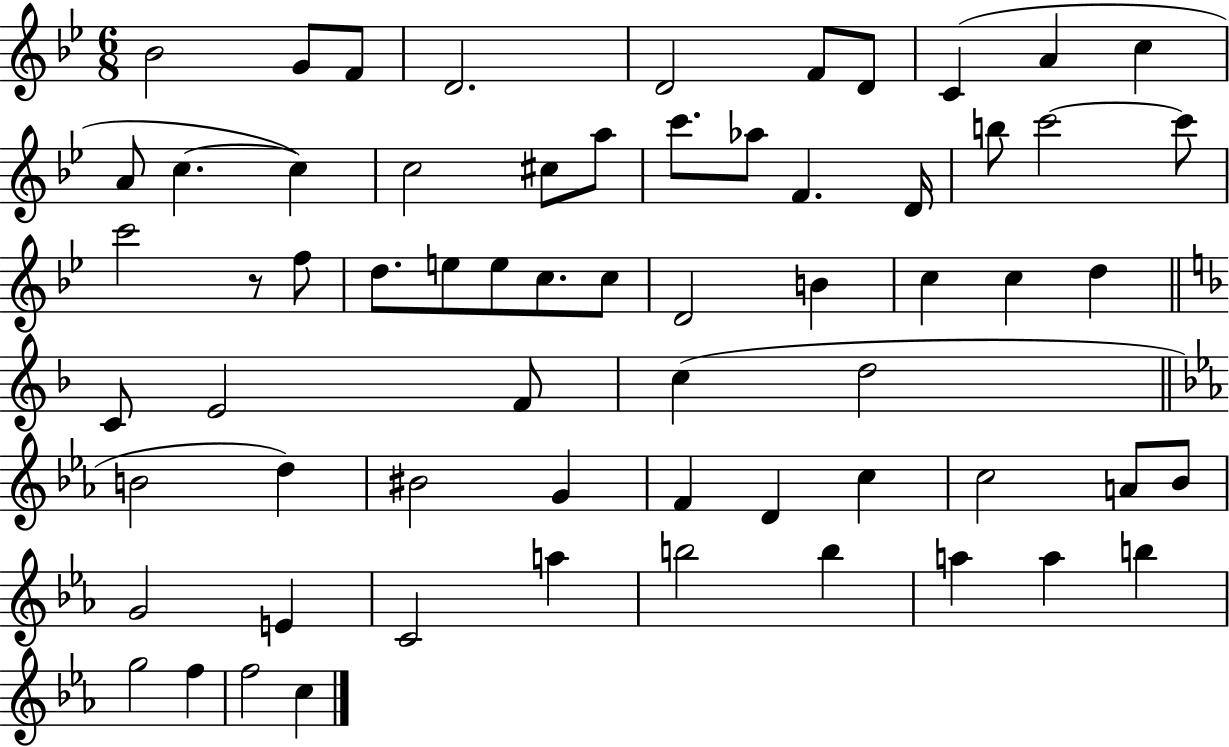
Bb4/h G4/e F4/e D4/h. D4/h F4/e D4/e C4/q A4/q C5/q A4/e C5/q. C5/q C5/h C#5/e A5/e C6/e. Ab5/e F4/q. D4/s B5/e C6/h C6/e C6/h R/e F5/e D5/e. E5/e E5/e C5/e. C5/e D4/h B4/q C5/q C5/q D5/q C4/e E4/h F4/e C5/q D5/h B4/h D5/q B#4/h G4/q F4/q D4/q C5/q C5/h A4/e Bb4/e G4/h E4/q C4/h A5/q B5/h B5/q A5/q A5/q B5/q G5/h F5/q F5/h C5/q